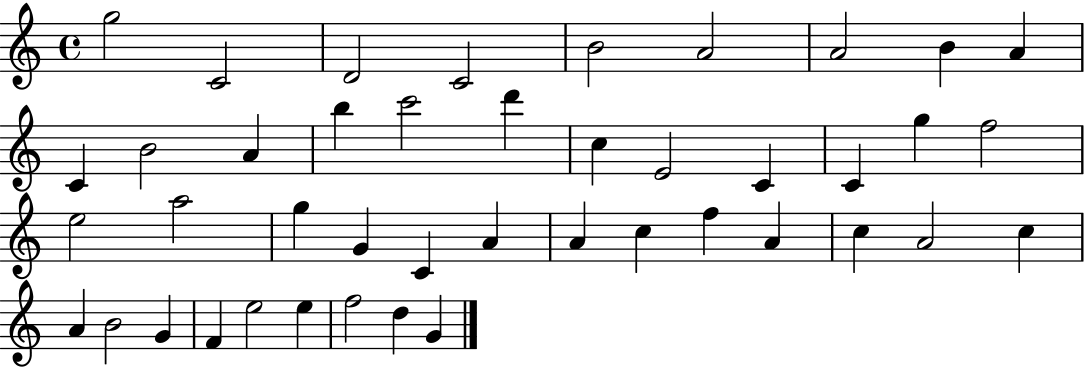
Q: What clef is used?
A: treble